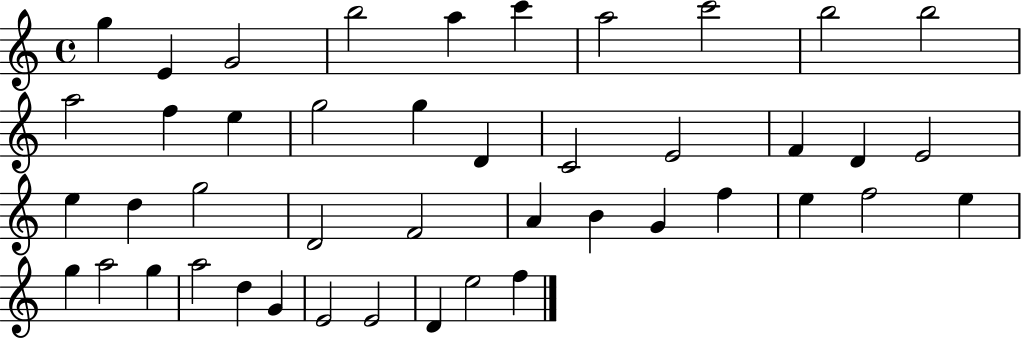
X:1
T:
M:C
L:1/8
K:C
g2 E2 G4 | b4 a2 c'2 | a4 c'4 | b4 b4 |
a4 f2 e2 | g4 g2 D2 | C4 E4 | F2 D2 E4 |
e2 d2 g4 | D4 F4 | A2 B2 G2 f2 | e2 f4 e2 |
g2 a4 g2 | a4 d2 G2 | E4 E4 | D2 e4 f2 |]